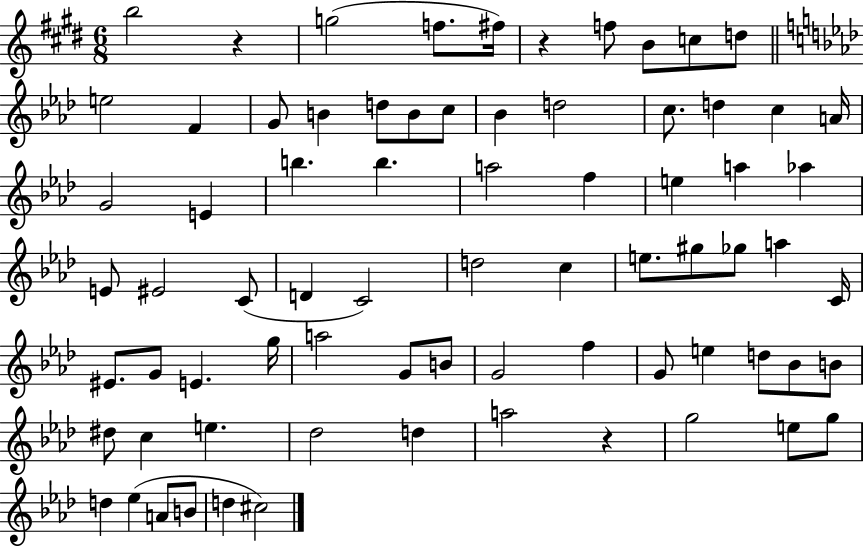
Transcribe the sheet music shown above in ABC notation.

X:1
T:
M:6/8
L:1/8
K:E
b4 z2 | (=g4 =f3/2 ^f/2) | z2 =f B =c =d ||
K:Ab
=e4 F2 | G =B2 =d =B c | B2 =d4 | c3/2 =d2 c2 =A/2 |
G4 =E2 | =b3 =b3 | =a4 f2 | =e2 =a2 _a2 |
=E ^E4 (C | =D2 C4) | =d4 c2 | =e3/2 ^g _g =a2 C/2 |
^E3/2 G =E3 g/2 | =a4 G =B | G4 f2 | G =e2 =d B =B |
^d c2 =e3 | d4 =d2 | =a4 z2 | g4 =e g |
=d2 (e2 =A =B | =d2 ^c4) |]